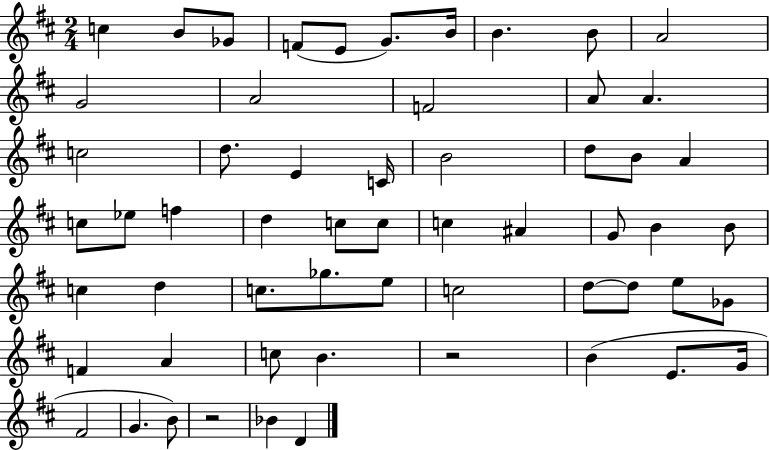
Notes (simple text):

C5/q B4/e Gb4/e F4/e E4/e G4/e. B4/s B4/q. B4/e A4/h G4/h A4/h F4/h A4/e A4/q. C5/h D5/e. E4/q C4/s B4/h D5/e B4/e A4/q C5/e Eb5/e F5/q D5/q C5/e C5/e C5/q A#4/q G4/e B4/q B4/e C5/q D5/q C5/e. Gb5/e. E5/e C5/h D5/e D5/e E5/e Gb4/e F4/q A4/q C5/e B4/q. R/h B4/q E4/e. G4/s F#4/h G4/q. B4/e R/h Bb4/q D4/q